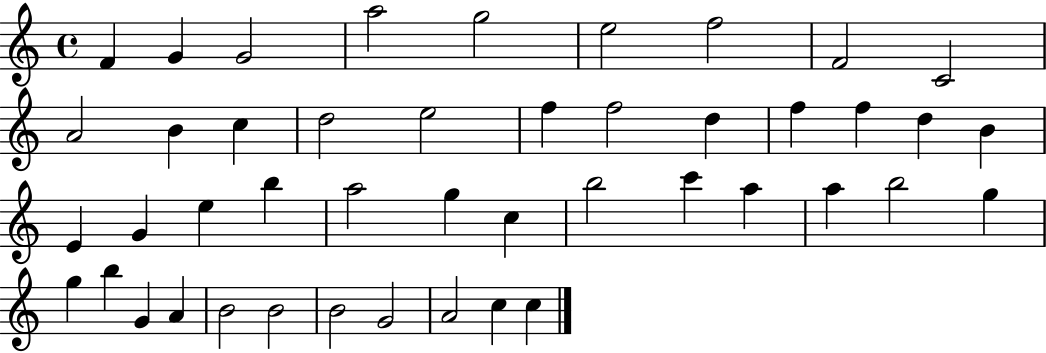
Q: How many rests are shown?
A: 0